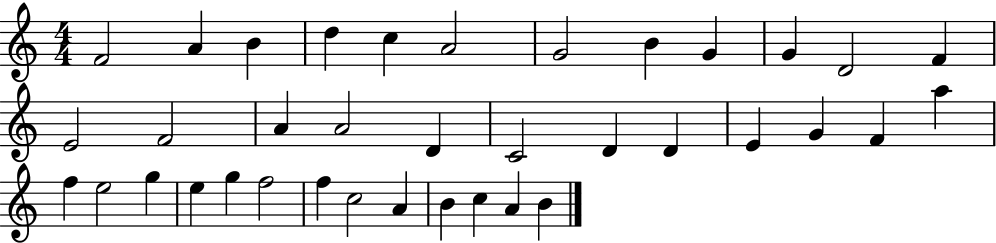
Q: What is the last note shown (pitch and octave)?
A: B4